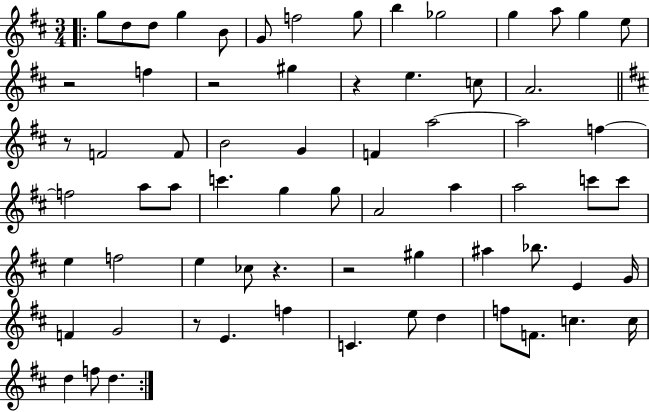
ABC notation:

X:1
T:
M:3/4
L:1/8
K:D
|: g d d g2 B | G =f4 g | b2 _g4 | g2 a g2 e |
z4 =f2 | z4 ^g2 | z2 e3 =c | A6 ||
K:D
z =F4 =F | B4 G2 | =F2 a4- | a4 =f2- |
=f4 a a | =c'3 g2 g | A4 a2 | a4 =c' =c' |
e2 =f4 | e2 _c z3 | z4 ^g2 | ^a2 _b3/2 E2 G/2 |
=F2 G4 | z E3 =f2 | =C3 e d2 | =f =F3/2 =c3 =c/2 |
d2 =f d3 :|